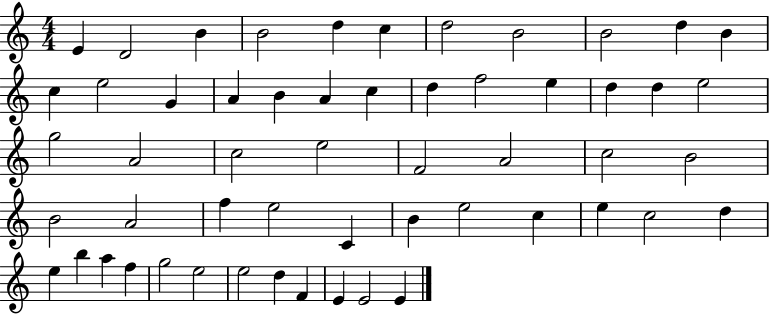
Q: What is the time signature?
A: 4/4